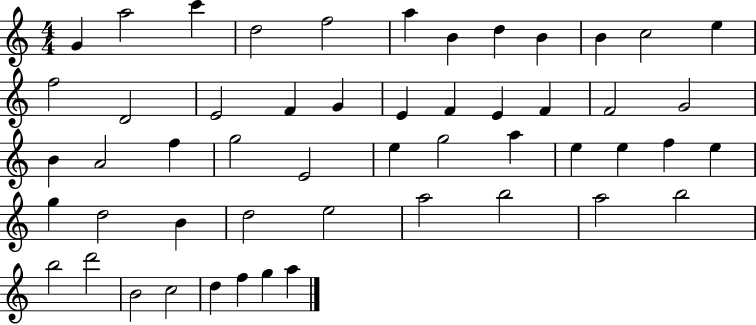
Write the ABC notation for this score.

X:1
T:
M:4/4
L:1/8
K:C
G2 a4 c'2 | d4 f4 | a2 B2 d2 B2 | B2 c4 e2 |
f4 D4 | E4 F2 G2 | E2 F2 E2 F2 | F4 G4 |
B2 A4 f2 | g4 E4 | e2 g4 a2 | e2 e2 f2 e2 |
g2 d4 B2 | d4 e4 | a4 b4 | a4 b4 |
b4 d'4 | B4 c4 | d2 f2 g2 a2 |]